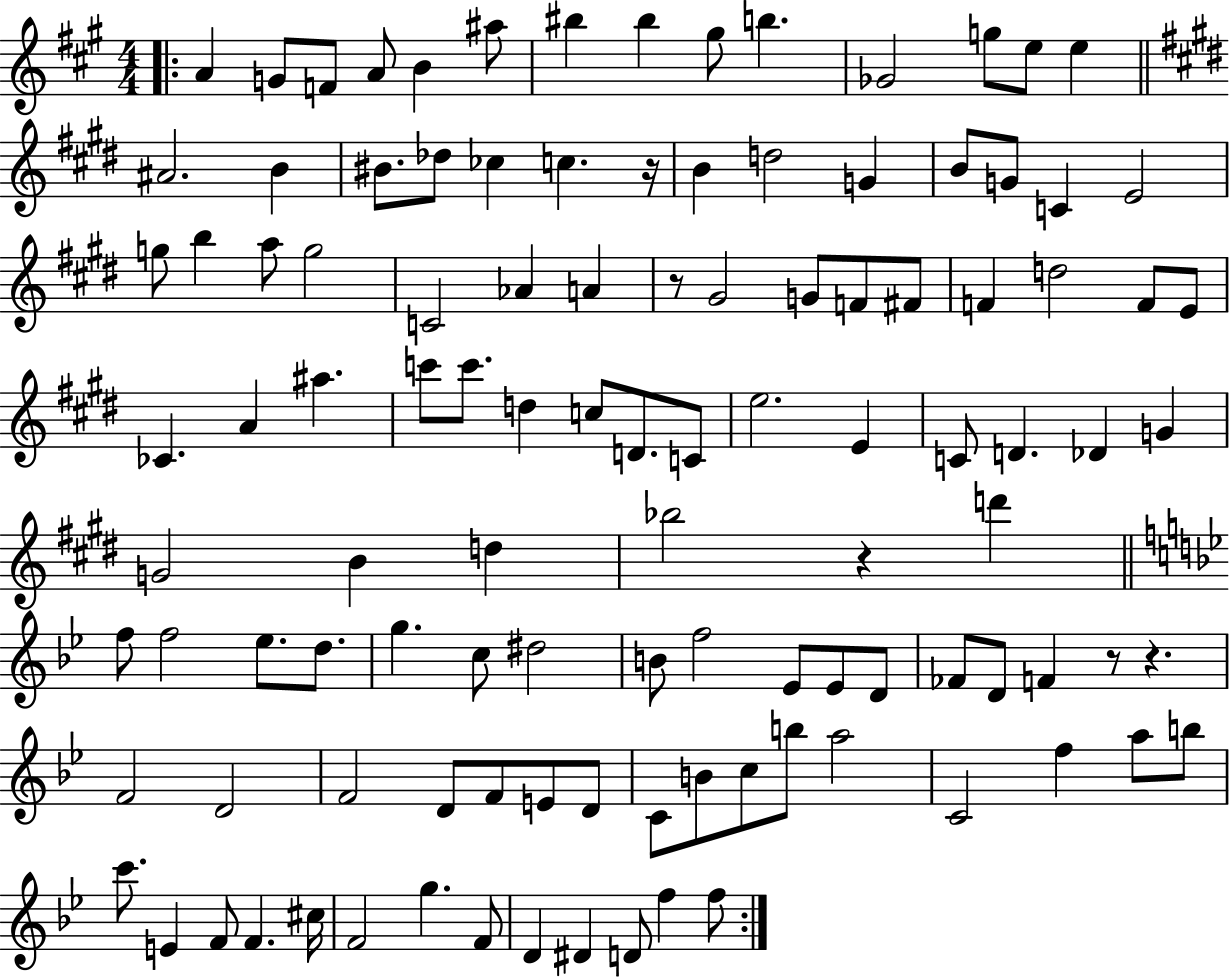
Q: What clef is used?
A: treble